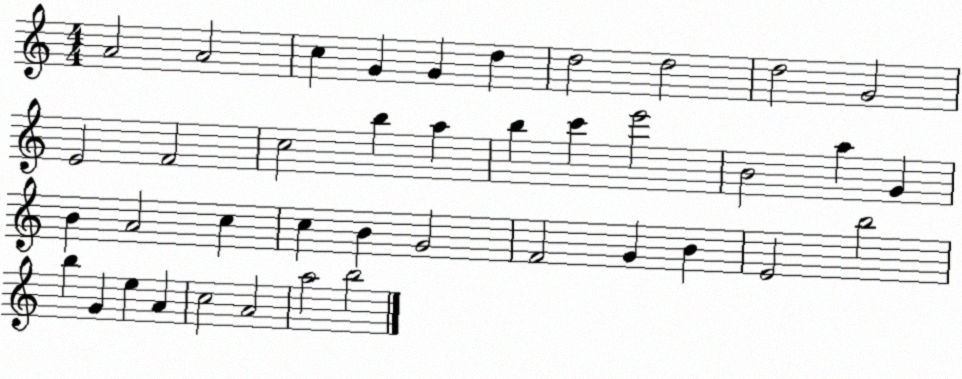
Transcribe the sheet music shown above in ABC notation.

X:1
T:
M:4/4
L:1/8
K:C
A4 A4 | c2 G2 G2 d2 | d4 d4 | d4 G4 |
E4 F4 | c4 b2 a2 | b2 c'2 e'4 | B4 a2 G2 |
B2 A4 c2 | c2 B2 G4 | F4 G2 B2 | E4 b4 |
b2 G2 e2 A2 | c4 A4 | a4 b4 |]